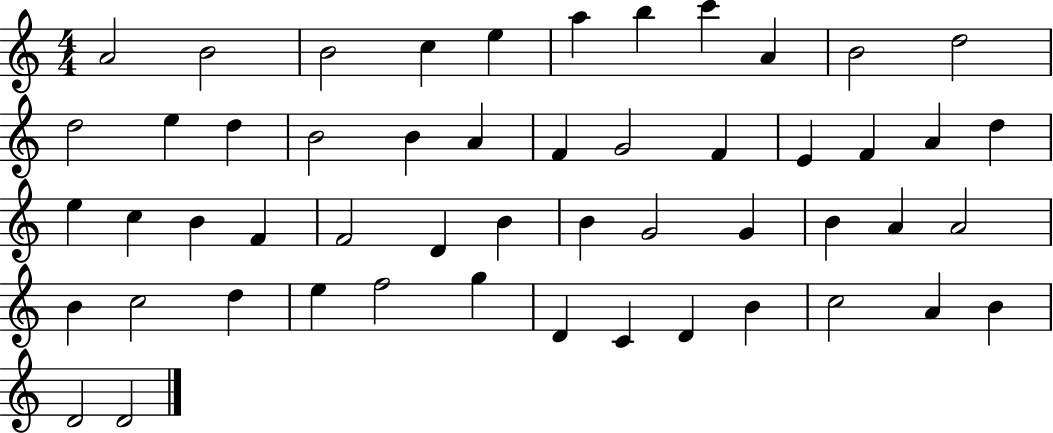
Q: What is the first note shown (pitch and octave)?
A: A4